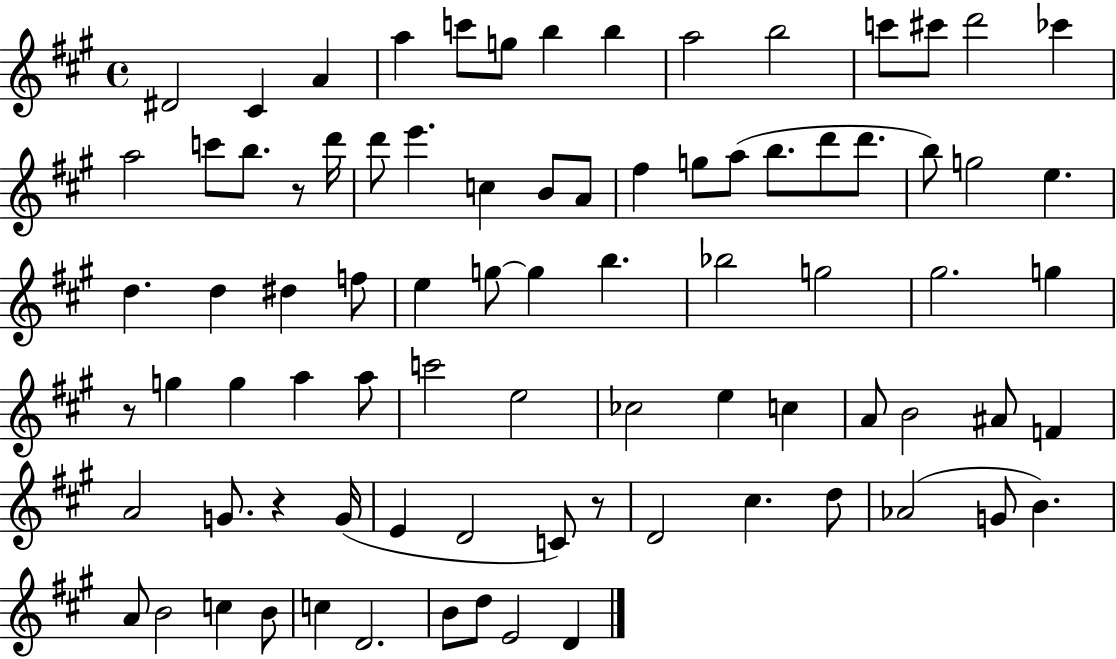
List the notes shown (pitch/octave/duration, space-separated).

D#4/h C#4/q A4/q A5/q C6/e G5/e B5/q B5/q A5/h B5/h C6/e C#6/e D6/h Cb6/q A5/h C6/e B5/e. R/e D6/s D6/e E6/q. C5/q B4/e A4/e F#5/q G5/e A5/e B5/e. D6/e D6/e. B5/e G5/h E5/q. D5/q. D5/q D#5/q F5/e E5/q G5/e G5/q B5/q. Bb5/h G5/h G#5/h. G5/q R/e G5/q G5/q A5/q A5/e C6/h E5/h Cb5/h E5/q C5/q A4/e B4/h A#4/e F4/q A4/h G4/e. R/q G4/s E4/q D4/h C4/e R/e D4/h C#5/q. D5/e Ab4/h G4/e B4/q. A4/e B4/h C5/q B4/e C5/q D4/h. B4/e D5/e E4/h D4/q